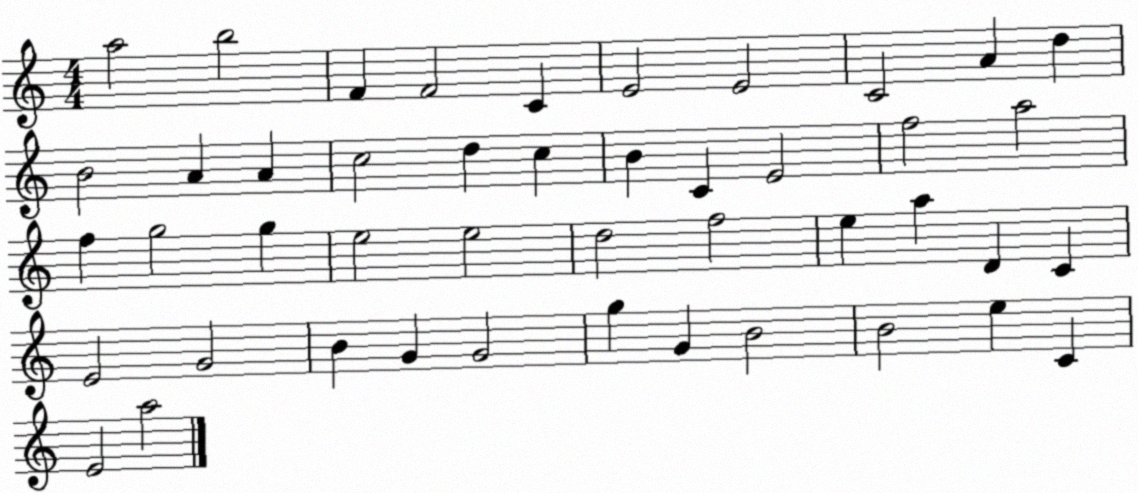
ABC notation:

X:1
T:
M:4/4
L:1/8
K:C
a4 b4 | F2 F4 C2 | E4 E4 | C4 A2 d2 |
B4 A2 A2 | c4 d2 c2 | B2 C2 E4 | f4 a4 |
f2 g4 g2 | e4 e4 | d4 f4 | e2 a2 D2 C2 |
E4 G4 | B2 G2 G4 | g2 G2 B4 | B4 e2 C2 |
E4 a4 |]